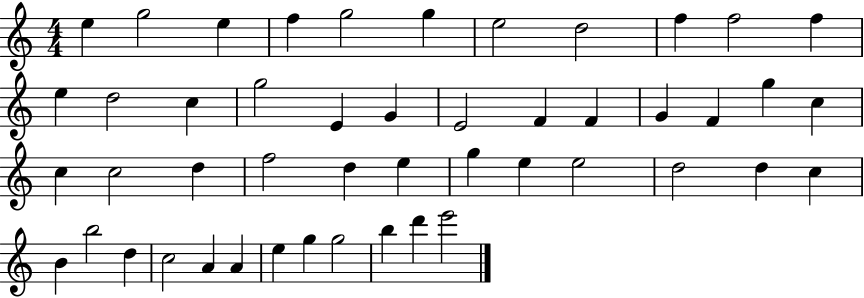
E5/q G5/h E5/q F5/q G5/h G5/q E5/h D5/h F5/q F5/h F5/q E5/q D5/h C5/q G5/h E4/q G4/q E4/h F4/q F4/q G4/q F4/q G5/q C5/q C5/q C5/h D5/q F5/h D5/q E5/q G5/q E5/q E5/h D5/h D5/q C5/q B4/q B5/h D5/q C5/h A4/q A4/q E5/q G5/q G5/h B5/q D6/q E6/h